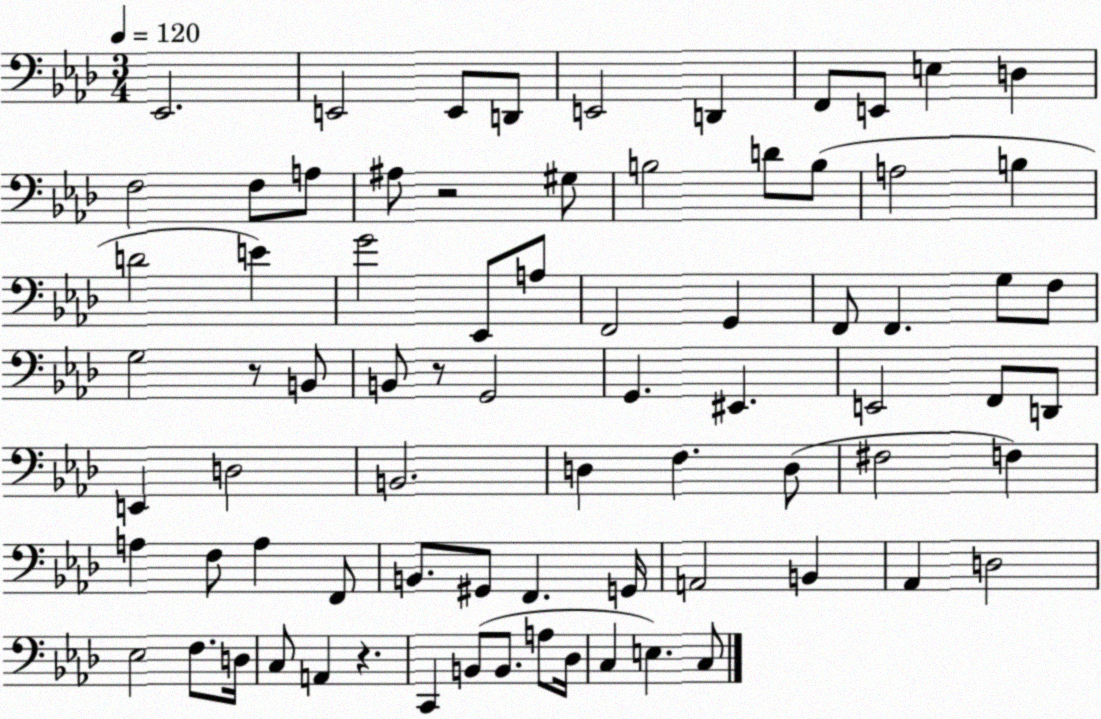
X:1
T:
M:3/4
L:1/8
Q:1/4=120
K:Ab clef=bass
E,,6 | =E,,4 =E,, =D,, | =E,,4 =D,,2 | F,, =E,, =E,2 =D,2 |
F,4 F, =A, | ^A, z4 ^G, | =B,4 =D (=B, | =A,4 =B,2 |
=D4 =E2) | G4 E,, =A, | F,,4 G,,2 | F,, F,,3 G, F, |
G,4 z =B,, | =B,, z G,,4 | G,,3 ^E,,3 | =E,,4 F,, =D,, |
=E,,2 =D,4 | =B,,6 | =D,2 F,3 (=D, | ^F,4 =F,2) |
=A,2 F, =A,2 F,, | =B,,3/2 ^G,, F,,3 =G,,/2 | =A,,4 =B,,2 | A,,2 =D,4 |
E,4 F,3/2 =D,/2 | C, =A,,2 z3 | C,,2 (=B,, =B,,3/2 =A, D,/2 | C,2 =E,3) C, |]